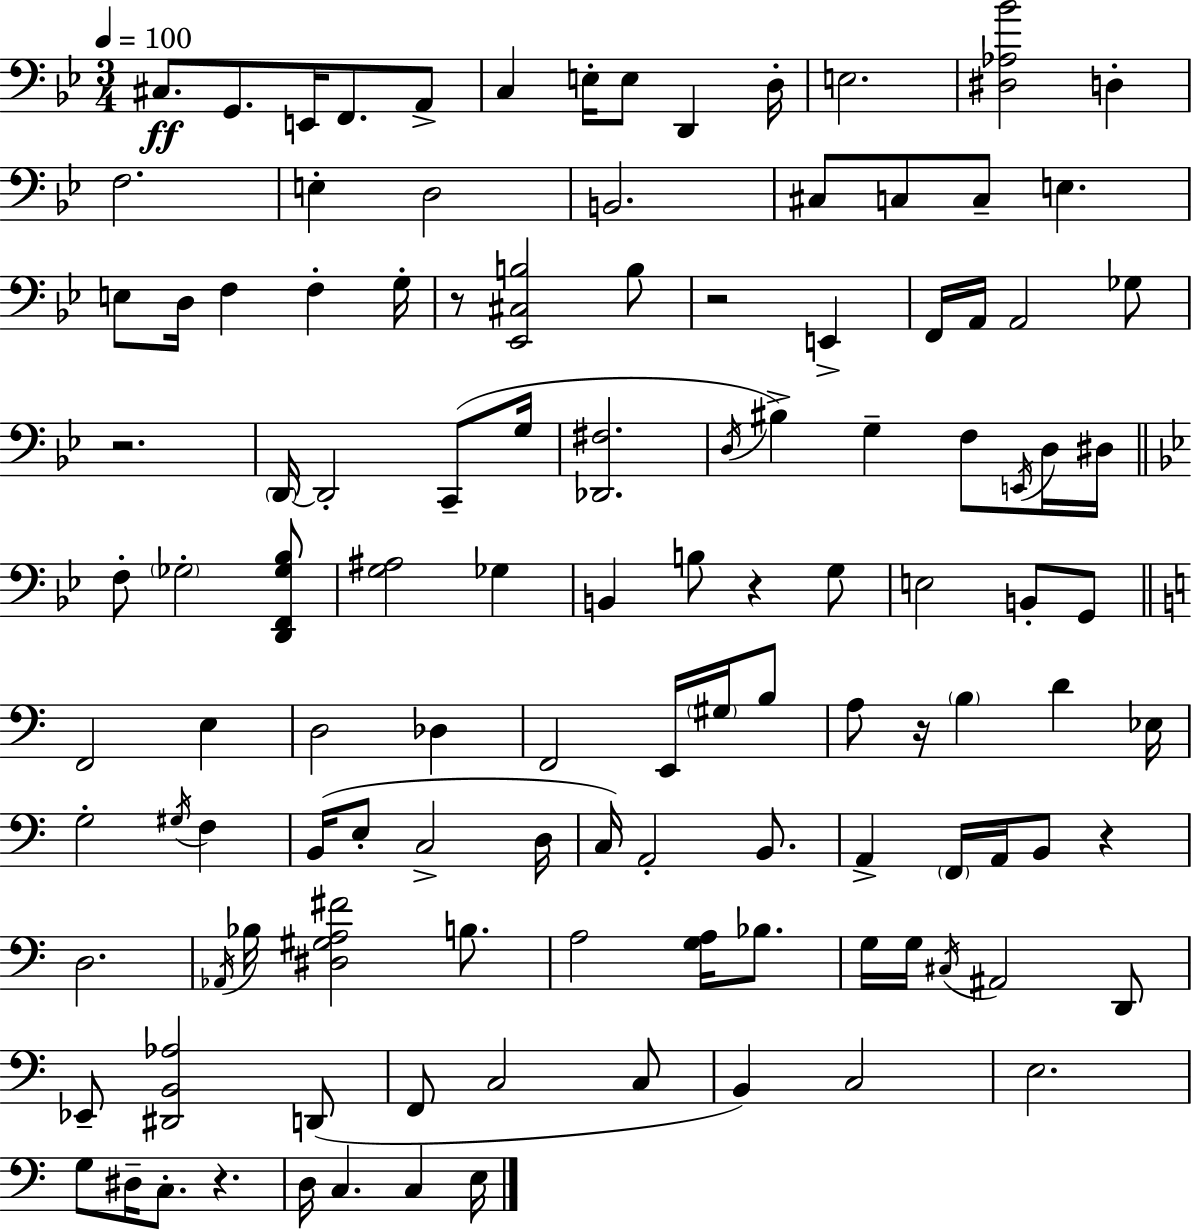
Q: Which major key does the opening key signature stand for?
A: Bb major